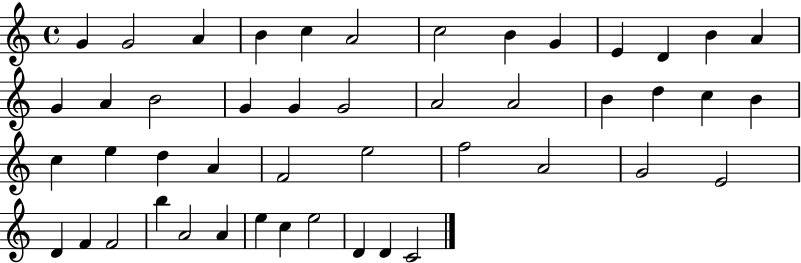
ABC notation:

X:1
T:
M:C
L:1/8
K:C
G2 G4 A2 | B2 c2 A4 | c4 B2 G2 | E2 D2 B2 A2 |
G2 A2 B4 | G2 G2 G4 | A4 A4 | B2 d2 c2 B2 |
c2 e2 d2 A2 | F4 e4 | f4 A4 | G4 E4 |
D2 F2 F4 | b2 A4 A2 | e2 c2 e4 | D2 D2 C4 |]